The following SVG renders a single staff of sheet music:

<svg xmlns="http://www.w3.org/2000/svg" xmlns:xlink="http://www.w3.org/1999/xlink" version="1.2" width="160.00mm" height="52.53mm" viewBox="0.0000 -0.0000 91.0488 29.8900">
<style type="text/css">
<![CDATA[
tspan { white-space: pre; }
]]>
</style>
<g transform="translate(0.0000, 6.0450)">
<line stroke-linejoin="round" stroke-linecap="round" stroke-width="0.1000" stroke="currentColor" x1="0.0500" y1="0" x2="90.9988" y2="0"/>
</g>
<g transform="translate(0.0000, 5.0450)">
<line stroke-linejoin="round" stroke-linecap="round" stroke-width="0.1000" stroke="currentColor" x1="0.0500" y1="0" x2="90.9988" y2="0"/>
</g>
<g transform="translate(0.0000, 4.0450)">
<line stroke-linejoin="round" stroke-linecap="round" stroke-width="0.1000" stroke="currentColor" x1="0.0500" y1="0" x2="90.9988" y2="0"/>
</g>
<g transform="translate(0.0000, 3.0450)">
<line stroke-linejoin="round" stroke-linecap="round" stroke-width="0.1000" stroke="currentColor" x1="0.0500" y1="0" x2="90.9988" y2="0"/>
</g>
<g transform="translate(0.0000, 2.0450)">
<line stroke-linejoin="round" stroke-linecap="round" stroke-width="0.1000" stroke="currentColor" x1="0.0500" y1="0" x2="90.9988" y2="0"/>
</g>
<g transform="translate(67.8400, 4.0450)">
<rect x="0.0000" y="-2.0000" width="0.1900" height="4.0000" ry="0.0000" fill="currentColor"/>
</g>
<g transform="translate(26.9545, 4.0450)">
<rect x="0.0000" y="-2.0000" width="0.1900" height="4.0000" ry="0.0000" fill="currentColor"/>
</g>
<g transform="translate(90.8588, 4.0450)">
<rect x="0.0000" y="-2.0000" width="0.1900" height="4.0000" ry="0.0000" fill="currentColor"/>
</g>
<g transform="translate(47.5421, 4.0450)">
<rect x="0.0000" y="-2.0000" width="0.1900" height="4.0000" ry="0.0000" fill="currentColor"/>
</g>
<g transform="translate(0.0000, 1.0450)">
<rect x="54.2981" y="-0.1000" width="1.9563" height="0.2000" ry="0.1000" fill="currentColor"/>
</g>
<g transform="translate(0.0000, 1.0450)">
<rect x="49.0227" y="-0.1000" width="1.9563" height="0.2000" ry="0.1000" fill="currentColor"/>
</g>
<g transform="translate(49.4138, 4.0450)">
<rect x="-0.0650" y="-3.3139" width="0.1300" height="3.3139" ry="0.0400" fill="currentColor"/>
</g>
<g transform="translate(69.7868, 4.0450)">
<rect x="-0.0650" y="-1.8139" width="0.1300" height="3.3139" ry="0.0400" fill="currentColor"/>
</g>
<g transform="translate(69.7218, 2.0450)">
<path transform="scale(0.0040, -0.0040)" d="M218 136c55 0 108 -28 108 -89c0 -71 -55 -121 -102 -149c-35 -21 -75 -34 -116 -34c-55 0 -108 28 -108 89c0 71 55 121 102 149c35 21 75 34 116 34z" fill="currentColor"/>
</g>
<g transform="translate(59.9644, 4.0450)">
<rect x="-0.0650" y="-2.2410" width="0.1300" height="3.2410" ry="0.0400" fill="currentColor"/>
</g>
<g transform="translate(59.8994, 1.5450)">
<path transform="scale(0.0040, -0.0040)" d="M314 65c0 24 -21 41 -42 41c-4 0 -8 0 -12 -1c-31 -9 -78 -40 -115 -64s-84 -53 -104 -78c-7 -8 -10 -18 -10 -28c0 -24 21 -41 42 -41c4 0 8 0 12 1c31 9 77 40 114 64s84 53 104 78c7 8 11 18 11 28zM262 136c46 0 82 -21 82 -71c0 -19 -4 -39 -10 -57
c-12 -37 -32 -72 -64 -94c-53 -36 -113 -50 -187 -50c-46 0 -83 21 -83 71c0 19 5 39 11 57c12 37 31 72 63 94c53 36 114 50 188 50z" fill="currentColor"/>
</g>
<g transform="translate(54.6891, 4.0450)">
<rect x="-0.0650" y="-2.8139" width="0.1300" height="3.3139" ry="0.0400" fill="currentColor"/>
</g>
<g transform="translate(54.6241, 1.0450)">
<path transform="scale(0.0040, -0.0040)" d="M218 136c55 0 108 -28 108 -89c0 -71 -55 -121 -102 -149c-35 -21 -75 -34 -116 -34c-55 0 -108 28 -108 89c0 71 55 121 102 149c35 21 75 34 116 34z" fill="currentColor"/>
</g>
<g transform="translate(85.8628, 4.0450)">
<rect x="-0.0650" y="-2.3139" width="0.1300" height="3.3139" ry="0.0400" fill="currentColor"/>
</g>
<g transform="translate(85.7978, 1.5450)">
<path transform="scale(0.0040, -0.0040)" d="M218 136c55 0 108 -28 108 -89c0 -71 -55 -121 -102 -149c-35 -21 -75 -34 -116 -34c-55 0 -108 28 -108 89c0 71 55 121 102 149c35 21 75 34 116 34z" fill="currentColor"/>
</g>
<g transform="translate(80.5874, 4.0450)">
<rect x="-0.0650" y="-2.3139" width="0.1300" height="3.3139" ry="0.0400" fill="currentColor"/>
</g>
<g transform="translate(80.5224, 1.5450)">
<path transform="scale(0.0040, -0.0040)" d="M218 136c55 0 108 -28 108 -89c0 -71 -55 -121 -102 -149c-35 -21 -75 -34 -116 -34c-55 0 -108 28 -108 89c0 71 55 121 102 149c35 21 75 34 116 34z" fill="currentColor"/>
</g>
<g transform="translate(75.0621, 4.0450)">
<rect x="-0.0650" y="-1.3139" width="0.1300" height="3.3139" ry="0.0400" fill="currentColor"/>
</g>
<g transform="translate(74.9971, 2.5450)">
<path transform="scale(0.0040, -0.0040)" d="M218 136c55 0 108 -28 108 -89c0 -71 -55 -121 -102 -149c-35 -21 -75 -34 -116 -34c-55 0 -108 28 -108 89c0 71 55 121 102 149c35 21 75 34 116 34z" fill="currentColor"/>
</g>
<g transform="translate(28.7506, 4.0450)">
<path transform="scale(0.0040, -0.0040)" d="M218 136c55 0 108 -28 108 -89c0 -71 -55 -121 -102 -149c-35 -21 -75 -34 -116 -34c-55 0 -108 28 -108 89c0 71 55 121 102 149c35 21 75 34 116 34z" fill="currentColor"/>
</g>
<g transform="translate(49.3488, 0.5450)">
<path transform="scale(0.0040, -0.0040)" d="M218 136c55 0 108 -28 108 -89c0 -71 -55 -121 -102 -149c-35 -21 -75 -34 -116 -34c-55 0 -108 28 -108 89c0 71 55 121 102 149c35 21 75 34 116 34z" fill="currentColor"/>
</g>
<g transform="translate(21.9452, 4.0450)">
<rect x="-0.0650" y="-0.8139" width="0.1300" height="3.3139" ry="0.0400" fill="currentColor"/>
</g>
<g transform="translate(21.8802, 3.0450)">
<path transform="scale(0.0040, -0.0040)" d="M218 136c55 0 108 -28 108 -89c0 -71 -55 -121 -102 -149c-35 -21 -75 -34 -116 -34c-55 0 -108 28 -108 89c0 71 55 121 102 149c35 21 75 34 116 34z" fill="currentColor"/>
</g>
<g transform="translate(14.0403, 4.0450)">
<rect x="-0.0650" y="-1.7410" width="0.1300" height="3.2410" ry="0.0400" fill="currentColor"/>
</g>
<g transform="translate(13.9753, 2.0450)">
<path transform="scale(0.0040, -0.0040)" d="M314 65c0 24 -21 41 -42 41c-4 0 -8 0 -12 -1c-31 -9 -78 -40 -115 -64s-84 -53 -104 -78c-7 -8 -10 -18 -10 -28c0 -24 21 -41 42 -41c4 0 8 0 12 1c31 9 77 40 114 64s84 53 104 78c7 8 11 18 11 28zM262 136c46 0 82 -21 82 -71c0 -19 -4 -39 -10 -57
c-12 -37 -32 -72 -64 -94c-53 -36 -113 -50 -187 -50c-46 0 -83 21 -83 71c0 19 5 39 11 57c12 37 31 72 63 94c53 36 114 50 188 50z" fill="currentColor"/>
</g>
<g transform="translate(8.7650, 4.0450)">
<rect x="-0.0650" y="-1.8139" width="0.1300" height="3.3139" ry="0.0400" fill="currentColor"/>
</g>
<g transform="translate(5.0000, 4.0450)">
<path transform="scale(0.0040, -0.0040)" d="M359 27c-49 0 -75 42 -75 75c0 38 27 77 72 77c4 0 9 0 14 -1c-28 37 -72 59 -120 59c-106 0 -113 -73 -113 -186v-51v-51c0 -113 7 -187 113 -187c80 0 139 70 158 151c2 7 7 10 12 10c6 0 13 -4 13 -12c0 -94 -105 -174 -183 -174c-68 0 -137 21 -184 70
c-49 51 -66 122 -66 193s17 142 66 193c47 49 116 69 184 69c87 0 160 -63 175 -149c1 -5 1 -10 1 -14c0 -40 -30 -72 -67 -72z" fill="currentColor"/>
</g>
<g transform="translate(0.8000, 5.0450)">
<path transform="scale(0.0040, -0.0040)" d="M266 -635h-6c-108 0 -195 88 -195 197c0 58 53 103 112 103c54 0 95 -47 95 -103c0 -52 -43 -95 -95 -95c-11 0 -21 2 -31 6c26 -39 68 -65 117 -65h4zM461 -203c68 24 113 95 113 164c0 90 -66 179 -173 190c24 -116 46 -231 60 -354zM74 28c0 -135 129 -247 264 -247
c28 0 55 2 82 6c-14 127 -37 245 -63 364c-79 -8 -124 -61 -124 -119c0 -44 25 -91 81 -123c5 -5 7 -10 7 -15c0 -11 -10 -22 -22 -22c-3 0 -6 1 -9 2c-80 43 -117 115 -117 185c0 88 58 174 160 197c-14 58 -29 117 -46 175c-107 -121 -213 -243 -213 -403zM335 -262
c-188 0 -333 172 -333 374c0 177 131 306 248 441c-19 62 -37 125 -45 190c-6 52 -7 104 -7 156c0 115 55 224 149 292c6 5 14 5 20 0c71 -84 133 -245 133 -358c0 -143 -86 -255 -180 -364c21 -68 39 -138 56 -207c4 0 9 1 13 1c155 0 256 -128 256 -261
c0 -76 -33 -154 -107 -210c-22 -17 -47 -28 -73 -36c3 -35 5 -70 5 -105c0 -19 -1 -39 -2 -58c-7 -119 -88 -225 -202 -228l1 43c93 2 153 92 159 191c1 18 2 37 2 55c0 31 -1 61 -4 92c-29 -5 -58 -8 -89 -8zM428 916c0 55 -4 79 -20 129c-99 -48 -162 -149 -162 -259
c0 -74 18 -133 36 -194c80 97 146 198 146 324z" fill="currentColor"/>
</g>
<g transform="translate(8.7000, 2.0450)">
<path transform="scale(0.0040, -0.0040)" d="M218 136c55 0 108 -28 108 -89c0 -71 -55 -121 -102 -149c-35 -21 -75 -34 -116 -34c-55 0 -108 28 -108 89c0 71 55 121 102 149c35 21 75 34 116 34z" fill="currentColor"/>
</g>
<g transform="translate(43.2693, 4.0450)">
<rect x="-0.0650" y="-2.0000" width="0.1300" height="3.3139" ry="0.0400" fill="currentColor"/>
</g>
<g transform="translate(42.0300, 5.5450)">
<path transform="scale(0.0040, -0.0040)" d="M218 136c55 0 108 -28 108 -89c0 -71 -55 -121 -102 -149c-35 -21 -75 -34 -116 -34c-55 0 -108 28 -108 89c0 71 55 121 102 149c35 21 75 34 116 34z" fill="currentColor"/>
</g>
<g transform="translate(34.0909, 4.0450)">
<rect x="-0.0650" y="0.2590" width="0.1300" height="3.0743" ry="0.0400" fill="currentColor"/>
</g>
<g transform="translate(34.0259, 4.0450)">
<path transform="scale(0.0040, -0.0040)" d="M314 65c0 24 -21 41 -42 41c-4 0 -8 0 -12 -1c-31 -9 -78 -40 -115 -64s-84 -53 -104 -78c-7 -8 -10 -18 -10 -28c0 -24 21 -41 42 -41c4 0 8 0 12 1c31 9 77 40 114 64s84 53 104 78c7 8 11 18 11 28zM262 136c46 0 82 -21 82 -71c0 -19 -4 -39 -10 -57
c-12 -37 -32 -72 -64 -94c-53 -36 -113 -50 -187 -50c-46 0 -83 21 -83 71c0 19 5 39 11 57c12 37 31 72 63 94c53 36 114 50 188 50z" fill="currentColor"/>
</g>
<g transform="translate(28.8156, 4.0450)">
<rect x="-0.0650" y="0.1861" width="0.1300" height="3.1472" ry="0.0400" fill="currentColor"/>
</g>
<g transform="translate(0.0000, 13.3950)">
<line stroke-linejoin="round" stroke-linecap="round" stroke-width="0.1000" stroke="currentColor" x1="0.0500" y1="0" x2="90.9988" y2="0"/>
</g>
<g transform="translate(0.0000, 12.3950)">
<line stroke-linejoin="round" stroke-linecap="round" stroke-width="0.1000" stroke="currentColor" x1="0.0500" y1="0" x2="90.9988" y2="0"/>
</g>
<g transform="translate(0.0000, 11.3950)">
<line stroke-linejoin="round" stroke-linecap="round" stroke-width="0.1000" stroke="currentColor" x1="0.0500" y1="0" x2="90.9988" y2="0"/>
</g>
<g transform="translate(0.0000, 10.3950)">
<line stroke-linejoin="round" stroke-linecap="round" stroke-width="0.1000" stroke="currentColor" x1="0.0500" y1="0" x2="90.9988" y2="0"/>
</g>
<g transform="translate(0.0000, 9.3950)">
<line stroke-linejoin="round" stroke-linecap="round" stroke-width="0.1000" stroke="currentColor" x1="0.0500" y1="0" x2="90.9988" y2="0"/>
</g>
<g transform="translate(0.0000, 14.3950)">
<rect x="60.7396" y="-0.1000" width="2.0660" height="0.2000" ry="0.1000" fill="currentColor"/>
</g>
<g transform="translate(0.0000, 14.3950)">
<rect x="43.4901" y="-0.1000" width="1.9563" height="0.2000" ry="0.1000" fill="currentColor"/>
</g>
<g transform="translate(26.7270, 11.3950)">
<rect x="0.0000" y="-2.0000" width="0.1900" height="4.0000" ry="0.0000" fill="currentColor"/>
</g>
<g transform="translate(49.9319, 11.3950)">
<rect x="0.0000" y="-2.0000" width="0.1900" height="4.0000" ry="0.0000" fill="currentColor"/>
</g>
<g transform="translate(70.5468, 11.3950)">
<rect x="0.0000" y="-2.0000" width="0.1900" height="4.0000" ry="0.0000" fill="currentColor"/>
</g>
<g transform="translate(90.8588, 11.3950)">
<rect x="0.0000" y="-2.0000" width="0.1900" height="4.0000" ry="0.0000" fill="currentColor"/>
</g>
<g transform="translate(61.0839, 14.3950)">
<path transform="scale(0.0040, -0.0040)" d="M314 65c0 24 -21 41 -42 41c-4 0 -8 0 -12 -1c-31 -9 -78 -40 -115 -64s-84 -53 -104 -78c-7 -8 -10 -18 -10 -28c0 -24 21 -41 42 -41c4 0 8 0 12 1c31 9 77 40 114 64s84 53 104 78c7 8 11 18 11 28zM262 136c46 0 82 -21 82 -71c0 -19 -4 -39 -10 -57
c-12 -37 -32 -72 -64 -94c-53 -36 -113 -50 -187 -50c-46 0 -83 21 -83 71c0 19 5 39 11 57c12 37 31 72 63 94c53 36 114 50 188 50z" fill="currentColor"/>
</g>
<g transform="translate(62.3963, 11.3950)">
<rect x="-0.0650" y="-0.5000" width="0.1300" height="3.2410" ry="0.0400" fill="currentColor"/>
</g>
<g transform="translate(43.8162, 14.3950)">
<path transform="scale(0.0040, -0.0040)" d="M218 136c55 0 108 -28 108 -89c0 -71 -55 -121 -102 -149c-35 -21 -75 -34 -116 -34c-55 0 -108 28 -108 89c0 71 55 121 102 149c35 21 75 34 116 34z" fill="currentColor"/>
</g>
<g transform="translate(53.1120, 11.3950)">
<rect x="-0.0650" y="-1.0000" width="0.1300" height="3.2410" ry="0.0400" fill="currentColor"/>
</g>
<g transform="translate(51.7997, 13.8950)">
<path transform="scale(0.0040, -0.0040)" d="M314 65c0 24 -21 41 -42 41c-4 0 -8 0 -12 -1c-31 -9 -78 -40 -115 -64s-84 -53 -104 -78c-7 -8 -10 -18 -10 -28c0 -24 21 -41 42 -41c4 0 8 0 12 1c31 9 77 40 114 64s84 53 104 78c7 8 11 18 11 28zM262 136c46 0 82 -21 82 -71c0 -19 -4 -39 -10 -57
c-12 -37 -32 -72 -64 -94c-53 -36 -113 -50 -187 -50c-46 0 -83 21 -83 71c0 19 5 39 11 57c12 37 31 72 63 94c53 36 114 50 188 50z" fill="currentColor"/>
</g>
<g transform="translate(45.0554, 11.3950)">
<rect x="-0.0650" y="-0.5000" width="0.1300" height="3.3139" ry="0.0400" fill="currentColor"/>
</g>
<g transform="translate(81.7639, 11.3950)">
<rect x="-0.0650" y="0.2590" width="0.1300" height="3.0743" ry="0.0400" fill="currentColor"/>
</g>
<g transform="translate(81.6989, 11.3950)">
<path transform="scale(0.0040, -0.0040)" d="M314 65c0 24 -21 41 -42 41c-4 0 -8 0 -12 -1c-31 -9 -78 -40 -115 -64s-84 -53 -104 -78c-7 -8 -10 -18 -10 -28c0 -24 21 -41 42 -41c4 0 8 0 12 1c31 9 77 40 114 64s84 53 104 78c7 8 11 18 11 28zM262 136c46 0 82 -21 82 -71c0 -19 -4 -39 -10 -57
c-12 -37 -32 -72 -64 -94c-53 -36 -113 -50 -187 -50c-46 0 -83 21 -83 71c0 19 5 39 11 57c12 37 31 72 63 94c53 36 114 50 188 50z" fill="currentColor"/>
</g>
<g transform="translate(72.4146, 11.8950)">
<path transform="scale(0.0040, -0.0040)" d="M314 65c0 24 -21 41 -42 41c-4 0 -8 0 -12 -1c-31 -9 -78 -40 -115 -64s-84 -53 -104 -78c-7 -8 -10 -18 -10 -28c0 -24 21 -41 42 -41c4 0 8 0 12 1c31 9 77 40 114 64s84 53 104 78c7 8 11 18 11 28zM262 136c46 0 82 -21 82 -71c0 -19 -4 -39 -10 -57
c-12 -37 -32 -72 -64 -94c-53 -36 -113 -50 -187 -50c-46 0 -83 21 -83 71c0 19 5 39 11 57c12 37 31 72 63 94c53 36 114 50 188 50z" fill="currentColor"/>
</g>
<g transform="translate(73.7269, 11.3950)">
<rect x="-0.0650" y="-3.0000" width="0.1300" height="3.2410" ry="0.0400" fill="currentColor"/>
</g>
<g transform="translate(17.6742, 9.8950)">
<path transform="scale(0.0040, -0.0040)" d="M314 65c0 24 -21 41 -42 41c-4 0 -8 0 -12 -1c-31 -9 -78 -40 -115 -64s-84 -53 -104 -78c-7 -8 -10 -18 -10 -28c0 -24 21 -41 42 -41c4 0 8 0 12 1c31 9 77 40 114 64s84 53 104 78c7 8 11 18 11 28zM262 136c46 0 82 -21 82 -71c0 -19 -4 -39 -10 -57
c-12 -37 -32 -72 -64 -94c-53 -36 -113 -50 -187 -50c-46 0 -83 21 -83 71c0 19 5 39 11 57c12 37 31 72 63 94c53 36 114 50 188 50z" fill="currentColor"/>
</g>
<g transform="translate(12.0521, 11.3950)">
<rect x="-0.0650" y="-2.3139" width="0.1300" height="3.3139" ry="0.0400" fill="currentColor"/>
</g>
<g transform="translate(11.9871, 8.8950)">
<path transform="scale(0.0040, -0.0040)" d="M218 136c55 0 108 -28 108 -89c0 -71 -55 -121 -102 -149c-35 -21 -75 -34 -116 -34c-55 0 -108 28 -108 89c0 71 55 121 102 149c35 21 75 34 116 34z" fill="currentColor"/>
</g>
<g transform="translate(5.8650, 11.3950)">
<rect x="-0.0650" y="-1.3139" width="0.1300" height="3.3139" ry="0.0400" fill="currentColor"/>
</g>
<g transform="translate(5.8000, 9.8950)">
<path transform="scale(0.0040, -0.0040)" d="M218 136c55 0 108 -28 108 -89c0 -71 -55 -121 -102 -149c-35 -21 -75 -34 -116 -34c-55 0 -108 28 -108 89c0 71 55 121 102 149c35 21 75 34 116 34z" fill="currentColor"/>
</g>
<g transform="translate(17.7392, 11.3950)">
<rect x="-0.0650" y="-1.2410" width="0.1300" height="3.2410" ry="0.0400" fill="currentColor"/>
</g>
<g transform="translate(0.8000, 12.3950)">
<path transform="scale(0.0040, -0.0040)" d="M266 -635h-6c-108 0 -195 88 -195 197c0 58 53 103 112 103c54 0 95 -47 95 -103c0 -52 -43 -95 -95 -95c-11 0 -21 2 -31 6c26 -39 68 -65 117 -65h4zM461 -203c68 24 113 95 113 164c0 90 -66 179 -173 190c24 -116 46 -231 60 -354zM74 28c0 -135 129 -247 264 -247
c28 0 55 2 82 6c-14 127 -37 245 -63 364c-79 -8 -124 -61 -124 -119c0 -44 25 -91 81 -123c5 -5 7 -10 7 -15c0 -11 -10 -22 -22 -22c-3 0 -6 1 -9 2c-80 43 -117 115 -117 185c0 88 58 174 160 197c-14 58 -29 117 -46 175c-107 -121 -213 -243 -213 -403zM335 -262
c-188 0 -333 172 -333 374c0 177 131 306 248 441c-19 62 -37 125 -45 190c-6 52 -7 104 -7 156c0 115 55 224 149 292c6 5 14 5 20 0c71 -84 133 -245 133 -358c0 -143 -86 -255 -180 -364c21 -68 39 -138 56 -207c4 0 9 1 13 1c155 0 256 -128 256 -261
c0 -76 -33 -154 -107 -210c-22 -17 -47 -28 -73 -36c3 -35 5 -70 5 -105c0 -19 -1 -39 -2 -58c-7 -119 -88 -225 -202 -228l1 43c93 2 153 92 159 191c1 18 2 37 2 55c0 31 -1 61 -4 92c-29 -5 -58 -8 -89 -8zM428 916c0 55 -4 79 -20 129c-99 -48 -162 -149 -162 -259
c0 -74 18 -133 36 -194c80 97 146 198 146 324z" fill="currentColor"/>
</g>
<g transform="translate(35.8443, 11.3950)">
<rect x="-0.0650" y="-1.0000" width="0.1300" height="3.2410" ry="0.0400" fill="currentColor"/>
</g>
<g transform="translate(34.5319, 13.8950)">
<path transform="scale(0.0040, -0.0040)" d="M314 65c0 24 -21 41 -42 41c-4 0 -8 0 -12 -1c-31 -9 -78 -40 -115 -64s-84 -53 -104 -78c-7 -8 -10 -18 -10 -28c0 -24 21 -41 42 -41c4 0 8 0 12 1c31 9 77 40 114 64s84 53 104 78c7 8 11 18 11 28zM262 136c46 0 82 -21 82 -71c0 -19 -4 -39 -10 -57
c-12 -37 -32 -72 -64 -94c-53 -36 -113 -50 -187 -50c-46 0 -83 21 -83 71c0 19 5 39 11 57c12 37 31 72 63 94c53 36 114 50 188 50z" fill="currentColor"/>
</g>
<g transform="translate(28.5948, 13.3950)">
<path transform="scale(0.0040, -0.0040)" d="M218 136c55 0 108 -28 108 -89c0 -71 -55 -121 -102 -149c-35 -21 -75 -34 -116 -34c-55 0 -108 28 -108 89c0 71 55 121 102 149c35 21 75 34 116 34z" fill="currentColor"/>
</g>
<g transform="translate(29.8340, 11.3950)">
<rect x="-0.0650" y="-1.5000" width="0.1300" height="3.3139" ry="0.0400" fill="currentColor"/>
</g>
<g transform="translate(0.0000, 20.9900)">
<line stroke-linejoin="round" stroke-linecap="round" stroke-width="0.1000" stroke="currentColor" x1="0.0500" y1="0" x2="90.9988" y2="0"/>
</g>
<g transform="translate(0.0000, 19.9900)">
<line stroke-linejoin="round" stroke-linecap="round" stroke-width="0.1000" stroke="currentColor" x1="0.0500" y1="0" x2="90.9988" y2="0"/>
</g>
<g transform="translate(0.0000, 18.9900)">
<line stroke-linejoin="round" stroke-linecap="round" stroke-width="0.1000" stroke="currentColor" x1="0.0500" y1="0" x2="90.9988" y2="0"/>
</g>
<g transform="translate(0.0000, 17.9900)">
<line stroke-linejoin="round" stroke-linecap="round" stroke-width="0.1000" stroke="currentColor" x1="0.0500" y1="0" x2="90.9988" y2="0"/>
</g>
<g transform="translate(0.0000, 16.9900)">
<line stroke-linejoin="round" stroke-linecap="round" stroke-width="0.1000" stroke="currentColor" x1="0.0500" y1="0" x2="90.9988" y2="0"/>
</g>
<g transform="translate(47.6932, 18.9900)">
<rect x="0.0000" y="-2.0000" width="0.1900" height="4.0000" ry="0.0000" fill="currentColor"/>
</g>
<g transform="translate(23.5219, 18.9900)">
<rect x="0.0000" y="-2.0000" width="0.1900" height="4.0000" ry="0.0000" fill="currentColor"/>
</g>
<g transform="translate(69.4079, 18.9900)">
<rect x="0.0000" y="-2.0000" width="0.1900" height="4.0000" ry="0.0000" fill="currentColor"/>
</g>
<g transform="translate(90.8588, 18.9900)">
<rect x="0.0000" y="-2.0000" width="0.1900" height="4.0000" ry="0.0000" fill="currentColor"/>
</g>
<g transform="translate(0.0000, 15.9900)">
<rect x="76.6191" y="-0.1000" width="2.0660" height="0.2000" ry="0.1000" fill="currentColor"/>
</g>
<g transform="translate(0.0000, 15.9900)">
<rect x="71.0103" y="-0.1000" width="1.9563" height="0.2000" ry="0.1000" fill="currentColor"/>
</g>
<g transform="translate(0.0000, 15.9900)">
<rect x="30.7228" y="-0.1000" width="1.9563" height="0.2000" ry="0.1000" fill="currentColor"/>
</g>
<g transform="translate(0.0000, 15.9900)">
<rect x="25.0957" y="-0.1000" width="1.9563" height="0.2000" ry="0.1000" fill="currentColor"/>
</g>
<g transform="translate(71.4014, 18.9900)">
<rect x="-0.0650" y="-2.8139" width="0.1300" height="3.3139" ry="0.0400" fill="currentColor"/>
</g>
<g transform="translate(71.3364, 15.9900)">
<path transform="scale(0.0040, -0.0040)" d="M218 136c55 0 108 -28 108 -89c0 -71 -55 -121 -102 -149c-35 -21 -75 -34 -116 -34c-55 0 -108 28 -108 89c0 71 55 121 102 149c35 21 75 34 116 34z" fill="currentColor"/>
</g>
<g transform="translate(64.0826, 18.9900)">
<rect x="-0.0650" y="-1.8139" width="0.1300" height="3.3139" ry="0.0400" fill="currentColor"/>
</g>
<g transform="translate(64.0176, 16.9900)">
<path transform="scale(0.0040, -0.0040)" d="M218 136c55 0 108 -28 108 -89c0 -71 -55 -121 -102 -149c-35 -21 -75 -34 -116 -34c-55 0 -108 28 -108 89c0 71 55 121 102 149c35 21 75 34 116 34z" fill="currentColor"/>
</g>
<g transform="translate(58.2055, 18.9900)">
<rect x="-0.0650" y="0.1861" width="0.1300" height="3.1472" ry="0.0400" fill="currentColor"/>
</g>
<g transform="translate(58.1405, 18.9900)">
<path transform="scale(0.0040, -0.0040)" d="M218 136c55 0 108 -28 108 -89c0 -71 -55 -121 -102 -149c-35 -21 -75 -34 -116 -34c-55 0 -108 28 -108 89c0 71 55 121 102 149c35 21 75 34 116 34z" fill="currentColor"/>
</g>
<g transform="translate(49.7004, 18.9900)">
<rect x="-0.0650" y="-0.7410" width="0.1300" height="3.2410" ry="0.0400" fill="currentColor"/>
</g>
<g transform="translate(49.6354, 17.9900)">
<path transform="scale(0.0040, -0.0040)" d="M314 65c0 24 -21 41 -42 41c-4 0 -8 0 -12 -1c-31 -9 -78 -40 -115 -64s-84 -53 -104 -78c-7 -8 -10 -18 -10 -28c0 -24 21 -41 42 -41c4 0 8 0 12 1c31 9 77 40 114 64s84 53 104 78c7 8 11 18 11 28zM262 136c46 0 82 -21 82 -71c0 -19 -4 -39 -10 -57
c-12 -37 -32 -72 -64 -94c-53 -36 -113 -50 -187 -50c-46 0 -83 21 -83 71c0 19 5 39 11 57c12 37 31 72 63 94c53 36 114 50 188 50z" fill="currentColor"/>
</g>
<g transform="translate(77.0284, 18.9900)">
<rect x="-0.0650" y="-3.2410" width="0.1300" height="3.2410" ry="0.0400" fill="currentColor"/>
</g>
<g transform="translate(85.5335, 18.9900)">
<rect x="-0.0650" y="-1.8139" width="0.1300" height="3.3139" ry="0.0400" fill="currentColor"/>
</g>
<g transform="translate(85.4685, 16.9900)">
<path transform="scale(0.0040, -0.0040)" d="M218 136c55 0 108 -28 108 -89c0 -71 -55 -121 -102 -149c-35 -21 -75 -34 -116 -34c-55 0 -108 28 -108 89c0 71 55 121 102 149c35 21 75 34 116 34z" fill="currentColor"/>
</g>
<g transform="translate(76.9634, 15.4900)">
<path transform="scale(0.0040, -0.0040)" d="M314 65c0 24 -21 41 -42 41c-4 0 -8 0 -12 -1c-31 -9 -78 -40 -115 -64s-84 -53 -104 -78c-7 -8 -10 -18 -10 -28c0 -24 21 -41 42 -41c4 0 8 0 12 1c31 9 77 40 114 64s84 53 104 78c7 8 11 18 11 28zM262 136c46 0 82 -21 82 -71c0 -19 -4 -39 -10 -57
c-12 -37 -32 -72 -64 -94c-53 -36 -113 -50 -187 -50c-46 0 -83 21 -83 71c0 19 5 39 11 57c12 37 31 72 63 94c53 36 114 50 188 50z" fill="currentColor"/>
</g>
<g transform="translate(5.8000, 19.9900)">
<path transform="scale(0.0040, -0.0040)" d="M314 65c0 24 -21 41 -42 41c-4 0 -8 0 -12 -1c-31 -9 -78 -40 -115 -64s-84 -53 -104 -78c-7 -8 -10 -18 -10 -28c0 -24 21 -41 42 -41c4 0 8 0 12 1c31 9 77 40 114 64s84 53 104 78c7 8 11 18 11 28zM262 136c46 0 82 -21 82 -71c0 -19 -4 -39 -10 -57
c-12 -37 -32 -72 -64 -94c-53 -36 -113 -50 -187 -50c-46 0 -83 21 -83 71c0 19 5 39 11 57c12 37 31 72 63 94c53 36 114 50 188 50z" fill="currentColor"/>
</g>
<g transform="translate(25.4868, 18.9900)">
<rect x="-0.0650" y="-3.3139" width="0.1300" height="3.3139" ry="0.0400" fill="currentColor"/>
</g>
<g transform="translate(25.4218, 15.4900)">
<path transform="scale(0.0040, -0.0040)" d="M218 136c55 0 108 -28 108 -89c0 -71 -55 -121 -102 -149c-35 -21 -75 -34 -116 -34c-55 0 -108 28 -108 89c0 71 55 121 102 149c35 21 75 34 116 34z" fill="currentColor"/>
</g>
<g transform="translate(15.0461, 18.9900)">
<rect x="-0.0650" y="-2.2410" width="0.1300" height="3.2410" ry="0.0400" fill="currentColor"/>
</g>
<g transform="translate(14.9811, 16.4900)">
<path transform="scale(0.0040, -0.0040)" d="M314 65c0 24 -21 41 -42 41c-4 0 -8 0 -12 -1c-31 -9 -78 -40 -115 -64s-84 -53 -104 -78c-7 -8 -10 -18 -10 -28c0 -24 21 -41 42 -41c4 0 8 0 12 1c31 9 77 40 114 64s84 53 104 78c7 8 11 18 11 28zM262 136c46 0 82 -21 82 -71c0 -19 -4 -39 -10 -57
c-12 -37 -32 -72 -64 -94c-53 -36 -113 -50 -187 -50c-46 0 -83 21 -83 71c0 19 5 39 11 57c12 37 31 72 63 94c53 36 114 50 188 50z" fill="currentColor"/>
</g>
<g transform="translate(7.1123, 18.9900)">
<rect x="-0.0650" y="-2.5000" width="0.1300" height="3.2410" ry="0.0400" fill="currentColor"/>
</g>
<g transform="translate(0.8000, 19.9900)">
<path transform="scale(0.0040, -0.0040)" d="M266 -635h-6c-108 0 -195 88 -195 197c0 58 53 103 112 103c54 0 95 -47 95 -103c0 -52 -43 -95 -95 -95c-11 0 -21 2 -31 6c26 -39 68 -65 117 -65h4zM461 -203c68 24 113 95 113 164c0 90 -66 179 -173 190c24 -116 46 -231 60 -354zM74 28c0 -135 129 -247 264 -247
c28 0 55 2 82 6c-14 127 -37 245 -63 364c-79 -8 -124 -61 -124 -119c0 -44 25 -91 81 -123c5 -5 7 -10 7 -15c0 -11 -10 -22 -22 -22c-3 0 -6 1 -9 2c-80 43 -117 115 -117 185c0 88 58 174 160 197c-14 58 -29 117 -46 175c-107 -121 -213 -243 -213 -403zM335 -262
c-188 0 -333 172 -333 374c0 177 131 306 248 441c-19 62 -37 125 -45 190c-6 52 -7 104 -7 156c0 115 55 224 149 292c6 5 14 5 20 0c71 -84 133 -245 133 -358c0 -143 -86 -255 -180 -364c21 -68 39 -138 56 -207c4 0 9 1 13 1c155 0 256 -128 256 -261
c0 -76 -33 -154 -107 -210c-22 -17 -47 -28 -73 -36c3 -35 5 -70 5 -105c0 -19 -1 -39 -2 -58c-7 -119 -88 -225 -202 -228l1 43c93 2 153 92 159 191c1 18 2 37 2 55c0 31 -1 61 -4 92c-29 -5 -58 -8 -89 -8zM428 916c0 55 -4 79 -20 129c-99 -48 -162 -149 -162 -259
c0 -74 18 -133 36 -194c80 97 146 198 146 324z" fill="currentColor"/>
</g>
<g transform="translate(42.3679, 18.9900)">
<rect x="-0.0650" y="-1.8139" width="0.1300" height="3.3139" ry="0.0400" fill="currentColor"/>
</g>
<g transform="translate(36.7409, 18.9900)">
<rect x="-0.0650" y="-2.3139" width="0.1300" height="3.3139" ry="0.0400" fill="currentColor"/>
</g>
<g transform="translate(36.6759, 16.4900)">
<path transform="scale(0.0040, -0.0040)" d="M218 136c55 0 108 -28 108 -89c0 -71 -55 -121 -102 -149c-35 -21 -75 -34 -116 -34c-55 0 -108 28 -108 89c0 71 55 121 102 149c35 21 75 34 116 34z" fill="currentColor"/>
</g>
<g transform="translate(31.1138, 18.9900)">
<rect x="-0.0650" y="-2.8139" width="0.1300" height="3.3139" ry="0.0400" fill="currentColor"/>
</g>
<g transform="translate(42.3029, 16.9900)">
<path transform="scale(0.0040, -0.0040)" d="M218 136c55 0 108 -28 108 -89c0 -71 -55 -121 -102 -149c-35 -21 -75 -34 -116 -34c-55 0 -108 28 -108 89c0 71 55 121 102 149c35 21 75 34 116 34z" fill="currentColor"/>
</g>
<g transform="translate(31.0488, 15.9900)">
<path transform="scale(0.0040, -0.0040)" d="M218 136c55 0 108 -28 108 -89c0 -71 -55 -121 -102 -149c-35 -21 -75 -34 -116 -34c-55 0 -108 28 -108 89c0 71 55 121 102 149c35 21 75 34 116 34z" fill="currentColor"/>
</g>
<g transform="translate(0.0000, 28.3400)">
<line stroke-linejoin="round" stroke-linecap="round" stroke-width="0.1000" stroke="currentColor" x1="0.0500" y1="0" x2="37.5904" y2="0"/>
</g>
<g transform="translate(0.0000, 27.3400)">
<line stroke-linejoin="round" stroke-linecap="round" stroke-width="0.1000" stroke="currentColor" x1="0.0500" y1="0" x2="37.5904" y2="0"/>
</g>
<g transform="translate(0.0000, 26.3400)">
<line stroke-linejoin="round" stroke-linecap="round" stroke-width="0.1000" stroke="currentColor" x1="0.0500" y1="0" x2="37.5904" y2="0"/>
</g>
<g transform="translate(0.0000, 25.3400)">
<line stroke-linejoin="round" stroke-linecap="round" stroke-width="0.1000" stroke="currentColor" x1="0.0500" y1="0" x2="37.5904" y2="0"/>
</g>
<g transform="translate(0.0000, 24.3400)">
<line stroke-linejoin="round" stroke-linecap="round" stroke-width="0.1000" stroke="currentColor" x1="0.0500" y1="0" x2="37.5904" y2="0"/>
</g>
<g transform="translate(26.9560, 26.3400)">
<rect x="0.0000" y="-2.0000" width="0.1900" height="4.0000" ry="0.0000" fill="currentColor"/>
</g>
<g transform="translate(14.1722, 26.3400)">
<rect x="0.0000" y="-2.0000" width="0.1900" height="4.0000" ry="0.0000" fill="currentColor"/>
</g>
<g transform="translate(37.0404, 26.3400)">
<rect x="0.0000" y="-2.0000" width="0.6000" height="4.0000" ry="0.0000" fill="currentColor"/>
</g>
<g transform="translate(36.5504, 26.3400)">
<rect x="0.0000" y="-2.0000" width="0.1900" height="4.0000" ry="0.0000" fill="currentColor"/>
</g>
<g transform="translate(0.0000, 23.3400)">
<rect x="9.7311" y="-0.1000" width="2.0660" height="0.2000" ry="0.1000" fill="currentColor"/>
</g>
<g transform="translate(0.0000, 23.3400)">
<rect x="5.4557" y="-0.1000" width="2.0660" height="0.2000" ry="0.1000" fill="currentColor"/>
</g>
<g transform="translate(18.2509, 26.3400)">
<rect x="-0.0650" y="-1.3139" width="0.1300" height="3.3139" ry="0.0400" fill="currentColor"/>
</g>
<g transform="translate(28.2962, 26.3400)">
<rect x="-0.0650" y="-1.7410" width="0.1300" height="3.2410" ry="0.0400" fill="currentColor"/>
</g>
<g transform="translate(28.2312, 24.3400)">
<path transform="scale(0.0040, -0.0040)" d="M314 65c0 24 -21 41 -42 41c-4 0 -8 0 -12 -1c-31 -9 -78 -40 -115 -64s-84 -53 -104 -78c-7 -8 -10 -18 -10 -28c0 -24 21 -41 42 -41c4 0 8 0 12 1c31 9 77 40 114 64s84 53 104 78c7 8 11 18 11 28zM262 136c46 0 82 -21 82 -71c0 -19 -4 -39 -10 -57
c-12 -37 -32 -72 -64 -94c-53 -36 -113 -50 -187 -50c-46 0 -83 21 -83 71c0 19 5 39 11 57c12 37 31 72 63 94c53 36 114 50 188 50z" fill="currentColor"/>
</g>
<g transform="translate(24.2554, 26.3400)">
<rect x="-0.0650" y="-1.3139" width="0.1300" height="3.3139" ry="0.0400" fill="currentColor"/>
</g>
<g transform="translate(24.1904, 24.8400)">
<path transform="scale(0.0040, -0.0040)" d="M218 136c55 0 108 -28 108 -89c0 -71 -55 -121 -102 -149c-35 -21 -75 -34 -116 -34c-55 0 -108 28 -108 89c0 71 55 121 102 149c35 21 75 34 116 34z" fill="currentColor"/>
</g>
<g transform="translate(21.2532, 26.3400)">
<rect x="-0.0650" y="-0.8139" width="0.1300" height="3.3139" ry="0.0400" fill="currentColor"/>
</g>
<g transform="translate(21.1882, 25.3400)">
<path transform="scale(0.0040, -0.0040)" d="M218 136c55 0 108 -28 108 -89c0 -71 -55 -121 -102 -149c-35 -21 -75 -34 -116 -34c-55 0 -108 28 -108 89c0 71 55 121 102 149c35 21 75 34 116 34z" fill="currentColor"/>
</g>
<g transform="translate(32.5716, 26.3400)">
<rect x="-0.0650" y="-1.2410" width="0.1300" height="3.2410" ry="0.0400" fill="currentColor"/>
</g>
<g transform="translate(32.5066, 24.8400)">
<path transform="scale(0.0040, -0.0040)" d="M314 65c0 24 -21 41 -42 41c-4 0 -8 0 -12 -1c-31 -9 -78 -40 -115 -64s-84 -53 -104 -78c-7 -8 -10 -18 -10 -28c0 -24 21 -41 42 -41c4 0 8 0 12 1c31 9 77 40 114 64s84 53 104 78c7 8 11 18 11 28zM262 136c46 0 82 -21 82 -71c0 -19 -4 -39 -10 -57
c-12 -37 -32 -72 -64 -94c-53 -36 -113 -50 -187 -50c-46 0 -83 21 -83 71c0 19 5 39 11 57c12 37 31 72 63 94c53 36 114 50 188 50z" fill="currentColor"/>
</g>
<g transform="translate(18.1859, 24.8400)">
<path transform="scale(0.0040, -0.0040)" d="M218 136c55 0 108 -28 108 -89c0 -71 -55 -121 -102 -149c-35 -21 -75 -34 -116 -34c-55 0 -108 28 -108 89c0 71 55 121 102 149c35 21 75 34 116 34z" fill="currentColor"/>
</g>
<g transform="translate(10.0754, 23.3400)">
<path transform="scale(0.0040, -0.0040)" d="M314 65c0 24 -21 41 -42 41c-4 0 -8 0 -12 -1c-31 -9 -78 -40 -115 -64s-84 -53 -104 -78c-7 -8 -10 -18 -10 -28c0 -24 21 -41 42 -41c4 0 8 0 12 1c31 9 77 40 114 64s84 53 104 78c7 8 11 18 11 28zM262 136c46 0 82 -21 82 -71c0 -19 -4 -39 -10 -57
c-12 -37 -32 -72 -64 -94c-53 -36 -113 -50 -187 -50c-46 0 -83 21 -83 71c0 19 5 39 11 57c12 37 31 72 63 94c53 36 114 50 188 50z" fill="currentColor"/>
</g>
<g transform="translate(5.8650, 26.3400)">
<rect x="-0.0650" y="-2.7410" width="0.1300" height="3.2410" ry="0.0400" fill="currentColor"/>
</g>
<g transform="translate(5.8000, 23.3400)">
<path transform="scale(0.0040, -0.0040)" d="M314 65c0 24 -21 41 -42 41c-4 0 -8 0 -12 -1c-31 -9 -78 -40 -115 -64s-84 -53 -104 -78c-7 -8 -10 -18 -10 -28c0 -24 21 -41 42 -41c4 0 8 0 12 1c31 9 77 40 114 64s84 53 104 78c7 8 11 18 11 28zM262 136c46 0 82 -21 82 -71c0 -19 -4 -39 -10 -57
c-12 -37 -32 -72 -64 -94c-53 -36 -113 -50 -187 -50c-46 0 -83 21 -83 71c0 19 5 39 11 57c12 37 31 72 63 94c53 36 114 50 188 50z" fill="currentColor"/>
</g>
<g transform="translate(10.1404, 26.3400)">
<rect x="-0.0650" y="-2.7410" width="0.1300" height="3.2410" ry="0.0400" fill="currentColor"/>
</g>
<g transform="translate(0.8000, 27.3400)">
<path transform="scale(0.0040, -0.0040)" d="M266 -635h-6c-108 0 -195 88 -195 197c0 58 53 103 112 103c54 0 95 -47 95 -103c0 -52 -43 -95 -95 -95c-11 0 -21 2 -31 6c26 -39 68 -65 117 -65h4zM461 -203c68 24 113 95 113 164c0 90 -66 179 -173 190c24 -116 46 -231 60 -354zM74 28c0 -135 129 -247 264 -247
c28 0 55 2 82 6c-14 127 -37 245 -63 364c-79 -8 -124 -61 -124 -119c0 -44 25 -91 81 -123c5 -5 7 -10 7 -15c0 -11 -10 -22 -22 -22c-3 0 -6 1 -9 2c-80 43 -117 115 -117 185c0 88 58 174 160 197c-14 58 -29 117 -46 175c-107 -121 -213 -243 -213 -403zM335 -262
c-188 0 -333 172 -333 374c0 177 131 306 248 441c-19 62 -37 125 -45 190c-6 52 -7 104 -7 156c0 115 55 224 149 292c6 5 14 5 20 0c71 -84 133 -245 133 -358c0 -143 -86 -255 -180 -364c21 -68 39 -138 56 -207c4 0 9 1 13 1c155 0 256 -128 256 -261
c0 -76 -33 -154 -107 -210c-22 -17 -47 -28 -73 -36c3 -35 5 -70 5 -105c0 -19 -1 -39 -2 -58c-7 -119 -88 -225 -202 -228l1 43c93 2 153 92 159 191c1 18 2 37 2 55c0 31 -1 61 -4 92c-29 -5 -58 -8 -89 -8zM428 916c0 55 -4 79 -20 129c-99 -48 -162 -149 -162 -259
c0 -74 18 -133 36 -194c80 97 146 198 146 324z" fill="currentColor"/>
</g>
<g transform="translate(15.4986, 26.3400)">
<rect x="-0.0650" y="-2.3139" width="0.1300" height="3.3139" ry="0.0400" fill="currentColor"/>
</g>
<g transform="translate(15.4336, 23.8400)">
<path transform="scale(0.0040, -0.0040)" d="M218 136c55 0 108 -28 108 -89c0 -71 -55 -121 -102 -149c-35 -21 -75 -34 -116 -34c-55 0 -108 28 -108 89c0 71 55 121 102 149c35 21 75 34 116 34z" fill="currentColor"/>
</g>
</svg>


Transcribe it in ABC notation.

X:1
T:
M:C
L:1/8
K:C
f2 f4 d2 | B2 B4 F2 | b2 a2 g4 | f2 e2 g2 g2 |
e2 g2 e4 | E2 D4 C2 | D4 C4 | A4 B4 |
G4 g4 | b2 a2 g2 f2 | d4 B2 f2 | a2 b4 f2 |
a4 a4 | g2 e2 d2 e2 | f4 e4 |]